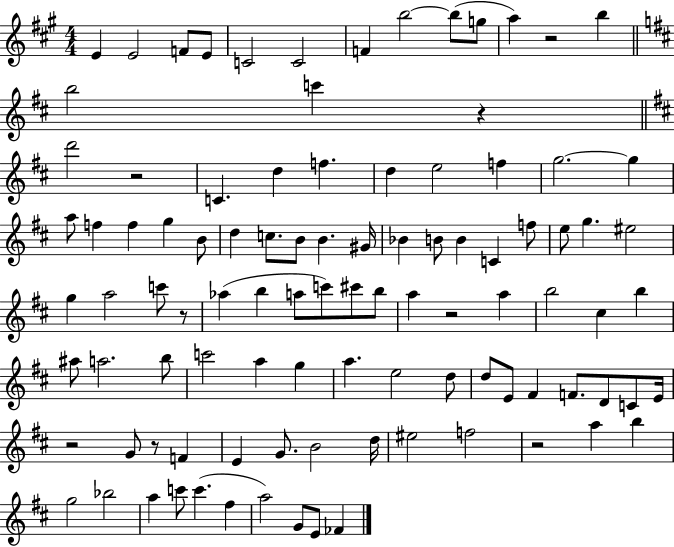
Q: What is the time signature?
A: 4/4